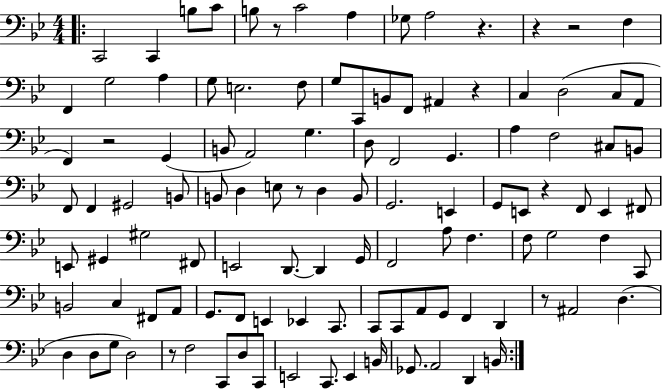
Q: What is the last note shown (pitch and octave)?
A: B2